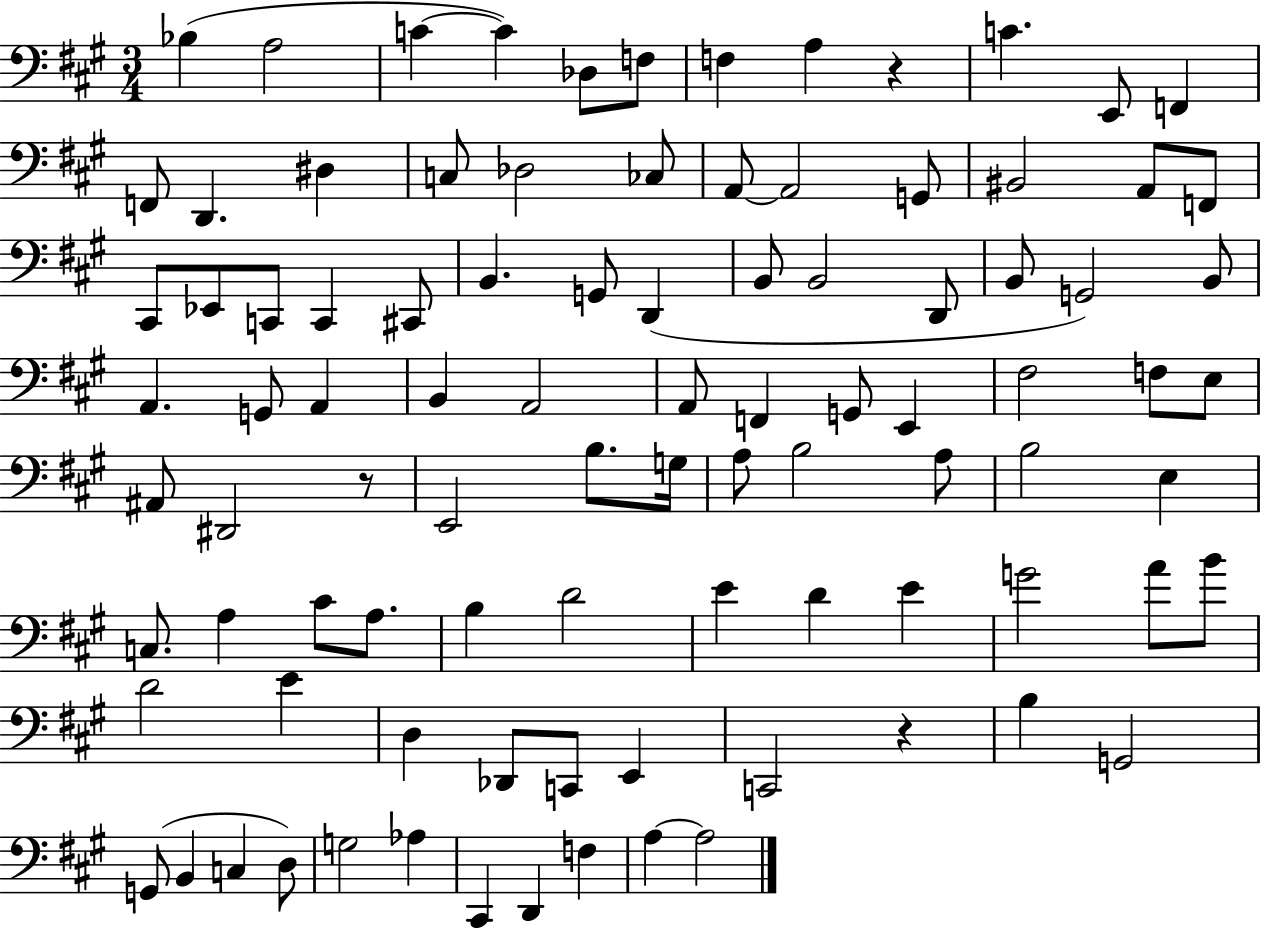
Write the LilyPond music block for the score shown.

{
  \clef bass
  \numericTimeSignature
  \time 3/4
  \key a \major
  bes4( a2 | c'4~ c'4) des8 f8 | f4 a4 r4 | c'4. e,8 f,4 | \break f,8 d,4. dis4 | c8 des2 ces8 | a,8~ a,2 g,8 | bis,2 a,8 f,8 | \break cis,8 ees,8 c,8 c,4 cis,8 | b,4. g,8 d,4( | b,8 b,2 d,8 | b,8 g,2) b,8 | \break a,4. g,8 a,4 | b,4 a,2 | a,8 f,4 g,8 e,4 | fis2 f8 e8 | \break ais,8 dis,2 r8 | e,2 b8. g16 | a8 b2 a8 | b2 e4 | \break c8. a4 cis'8 a8. | b4 d'2 | e'4 d'4 e'4 | g'2 a'8 b'8 | \break d'2 e'4 | d4 des,8 c,8 e,4 | c,2 r4 | b4 g,2 | \break g,8( b,4 c4 d8) | g2 aes4 | cis,4 d,4 f4 | a4~ a2 | \break \bar "|."
}